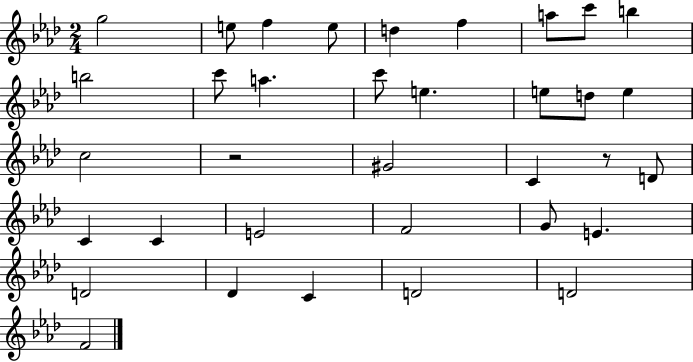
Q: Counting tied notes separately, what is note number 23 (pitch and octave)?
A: C4